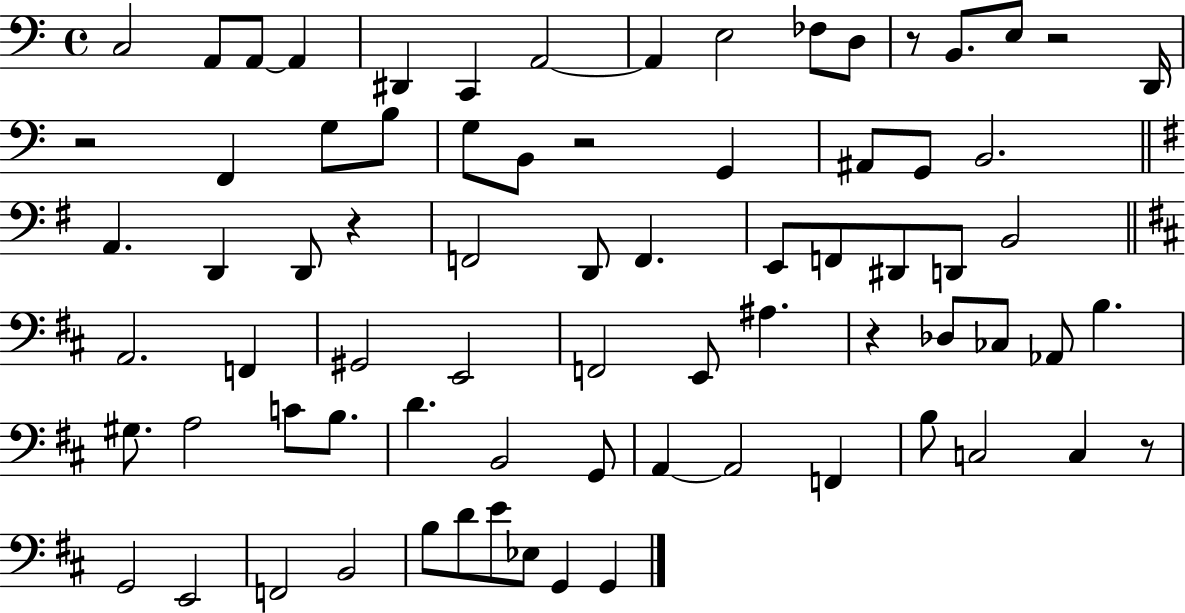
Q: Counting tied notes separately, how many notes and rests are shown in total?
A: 75